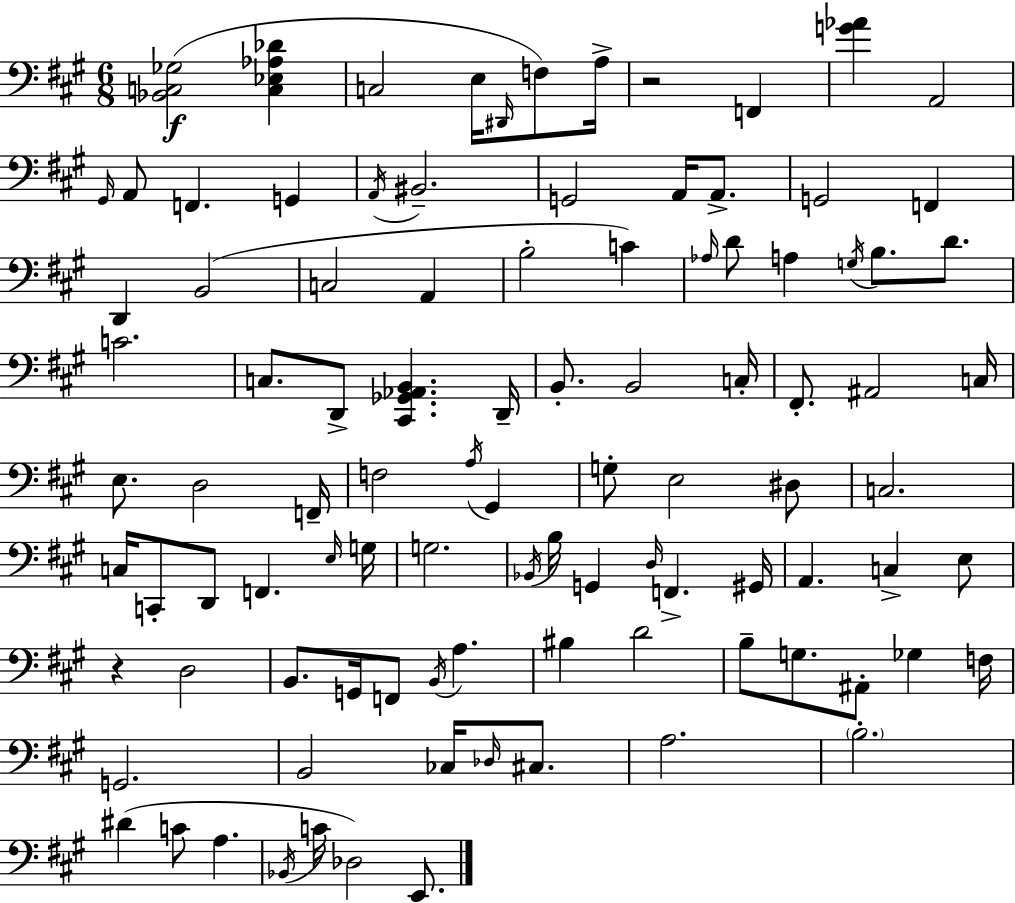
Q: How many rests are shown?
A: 2